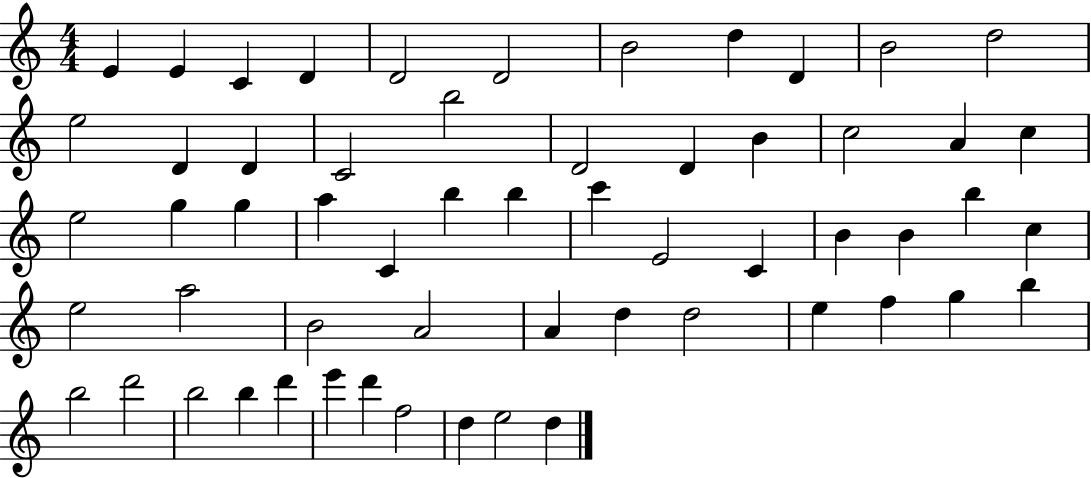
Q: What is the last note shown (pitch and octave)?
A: D5